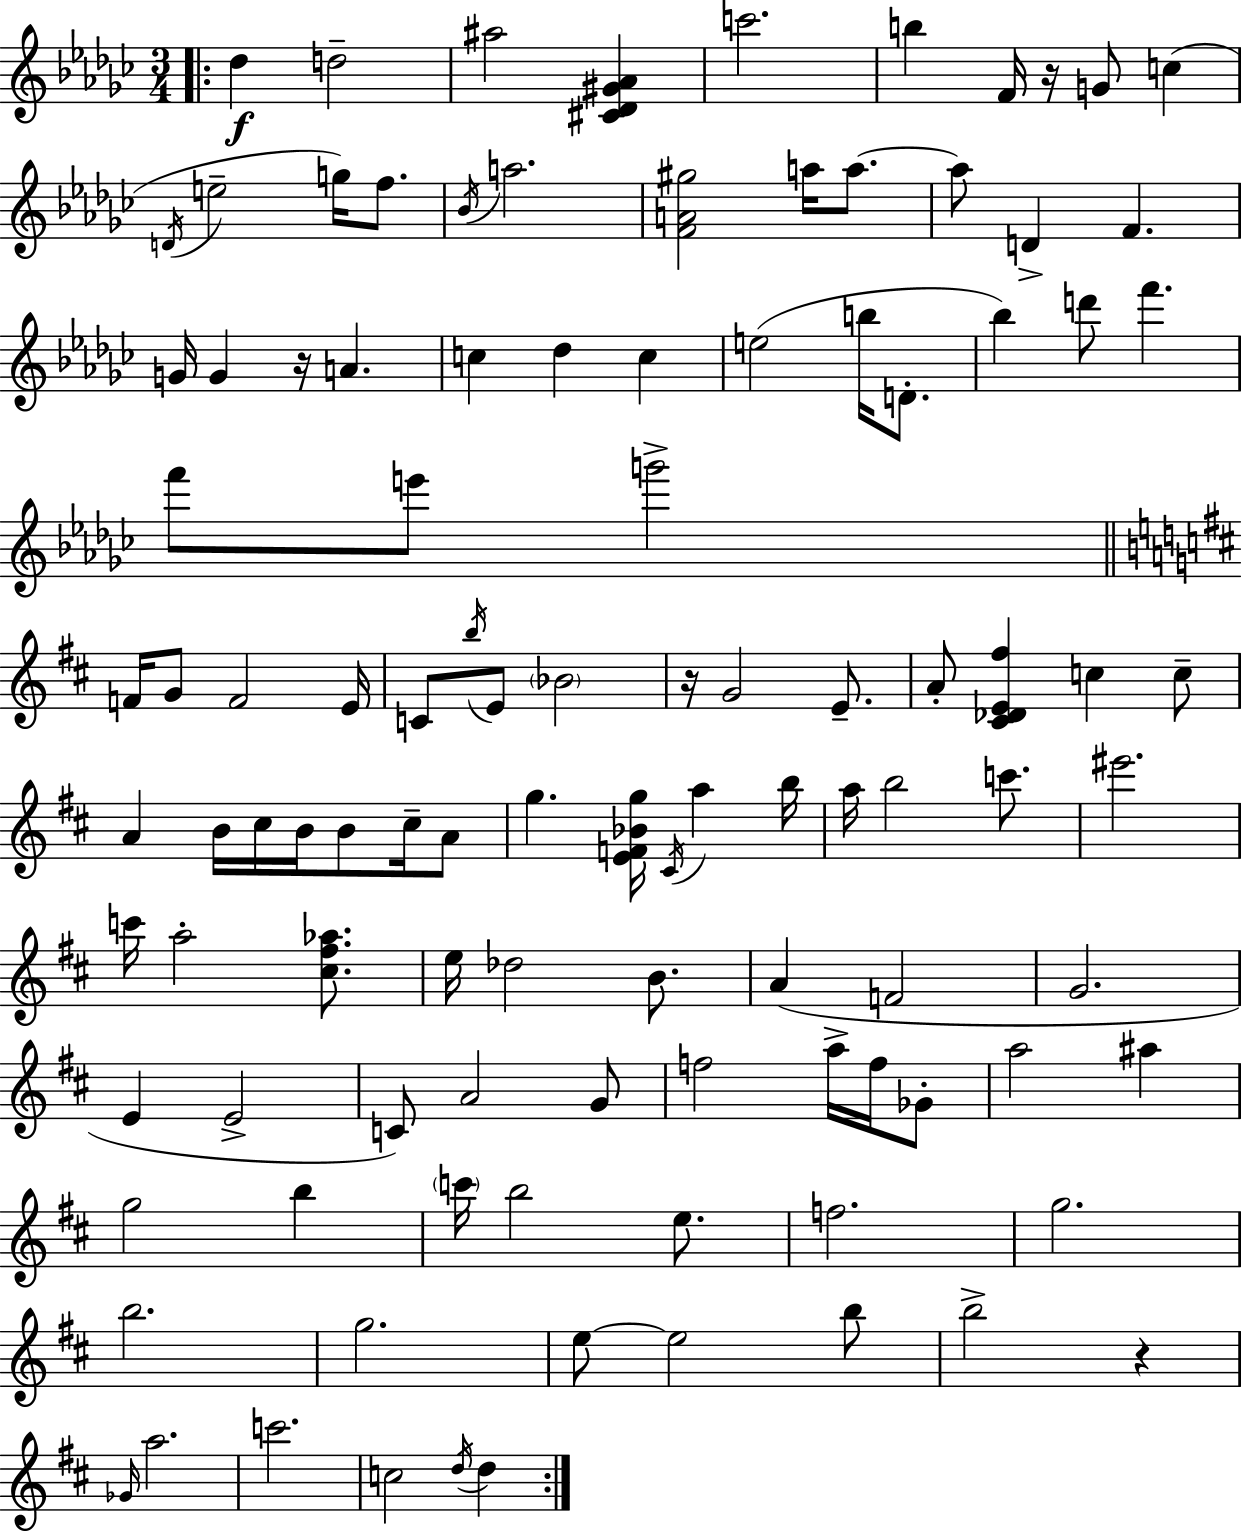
Db5/q D5/h A#5/h [C#4,Db4,G#4,Ab4]/q C6/h. B5/q F4/s R/s G4/e C5/q {D4/s} E5/h G5/s F5/e. {Bb4/s} A5/h. [F4,A4,G#5]/h A5/s A5/e. A5/e D4/q F4/q. G4/s G4/q R/s A4/q. C5/q Db5/q C5/q E5/h B5/s D4/e. Bb5/q D6/e F6/q. F6/e E6/e G6/h F4/s G4/e F4/h E4/s C4/e {B5/s} E4/e Bb4/h R/s G4/h E4/e. A4/e [C#4,Db4,E4,F#5]/q C5/q C5/e A4/q B4/s C#5/s B4/s B4/e C#5/s A4/e G5/q. [E4,F4,Bb4,G5]/s {C#4/s} A5/q B5/s A5/s B5/h C6/e. E#6/h. C6/s A5/h [C#5,F#5,Ab5]/e. E5/s Db5/h B4/e. A4/q F4/h G4/h. E4/q E4/h C4/e A4/h G4/e F5/h A5/s F5/s Gb4/e A5/h A#5/q G5/h B5/q C6/s B5/h E5/e. F5/h. G5/h. B5/h. G5/h. E5/e E5/h B5/e B5/h R/q {Gb4/s} A5/h. C6/h. C5/h {D5/s} D5/q